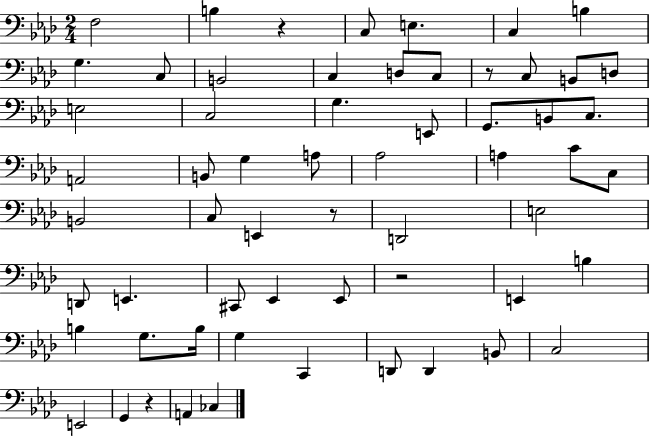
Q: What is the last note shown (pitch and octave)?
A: Cb3